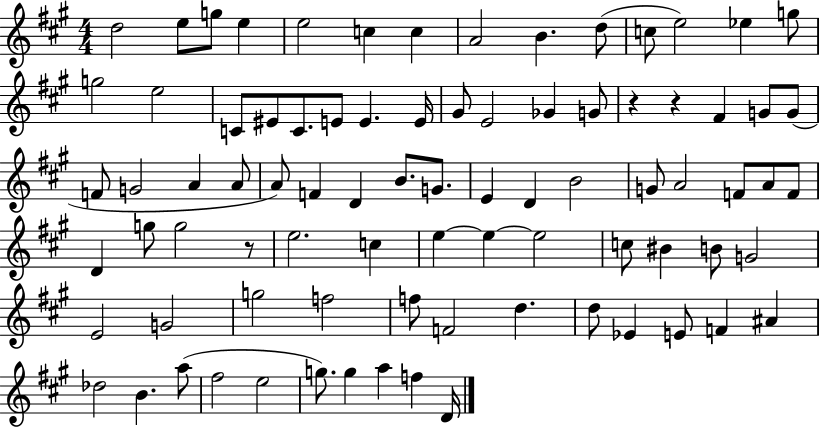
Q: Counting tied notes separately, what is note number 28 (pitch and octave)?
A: G4